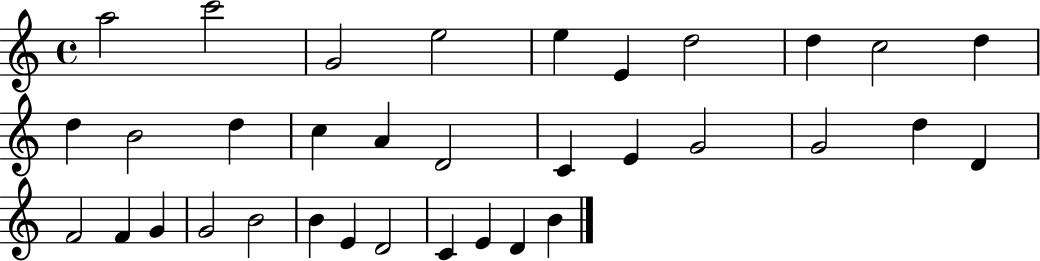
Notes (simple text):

A5/h C6/h G4/h E5/h E5/q E4/q D5/h D5/q C5/h D5/q D5/q B4/h D5/q C5/q A4/q D4/h C4/q E4/q G4/h G4/h D5/q D4/q F4/h F4/q G4/q G4/h B4/h B4/q E4/q D4/h C4/q E4/q D4/q B4/q